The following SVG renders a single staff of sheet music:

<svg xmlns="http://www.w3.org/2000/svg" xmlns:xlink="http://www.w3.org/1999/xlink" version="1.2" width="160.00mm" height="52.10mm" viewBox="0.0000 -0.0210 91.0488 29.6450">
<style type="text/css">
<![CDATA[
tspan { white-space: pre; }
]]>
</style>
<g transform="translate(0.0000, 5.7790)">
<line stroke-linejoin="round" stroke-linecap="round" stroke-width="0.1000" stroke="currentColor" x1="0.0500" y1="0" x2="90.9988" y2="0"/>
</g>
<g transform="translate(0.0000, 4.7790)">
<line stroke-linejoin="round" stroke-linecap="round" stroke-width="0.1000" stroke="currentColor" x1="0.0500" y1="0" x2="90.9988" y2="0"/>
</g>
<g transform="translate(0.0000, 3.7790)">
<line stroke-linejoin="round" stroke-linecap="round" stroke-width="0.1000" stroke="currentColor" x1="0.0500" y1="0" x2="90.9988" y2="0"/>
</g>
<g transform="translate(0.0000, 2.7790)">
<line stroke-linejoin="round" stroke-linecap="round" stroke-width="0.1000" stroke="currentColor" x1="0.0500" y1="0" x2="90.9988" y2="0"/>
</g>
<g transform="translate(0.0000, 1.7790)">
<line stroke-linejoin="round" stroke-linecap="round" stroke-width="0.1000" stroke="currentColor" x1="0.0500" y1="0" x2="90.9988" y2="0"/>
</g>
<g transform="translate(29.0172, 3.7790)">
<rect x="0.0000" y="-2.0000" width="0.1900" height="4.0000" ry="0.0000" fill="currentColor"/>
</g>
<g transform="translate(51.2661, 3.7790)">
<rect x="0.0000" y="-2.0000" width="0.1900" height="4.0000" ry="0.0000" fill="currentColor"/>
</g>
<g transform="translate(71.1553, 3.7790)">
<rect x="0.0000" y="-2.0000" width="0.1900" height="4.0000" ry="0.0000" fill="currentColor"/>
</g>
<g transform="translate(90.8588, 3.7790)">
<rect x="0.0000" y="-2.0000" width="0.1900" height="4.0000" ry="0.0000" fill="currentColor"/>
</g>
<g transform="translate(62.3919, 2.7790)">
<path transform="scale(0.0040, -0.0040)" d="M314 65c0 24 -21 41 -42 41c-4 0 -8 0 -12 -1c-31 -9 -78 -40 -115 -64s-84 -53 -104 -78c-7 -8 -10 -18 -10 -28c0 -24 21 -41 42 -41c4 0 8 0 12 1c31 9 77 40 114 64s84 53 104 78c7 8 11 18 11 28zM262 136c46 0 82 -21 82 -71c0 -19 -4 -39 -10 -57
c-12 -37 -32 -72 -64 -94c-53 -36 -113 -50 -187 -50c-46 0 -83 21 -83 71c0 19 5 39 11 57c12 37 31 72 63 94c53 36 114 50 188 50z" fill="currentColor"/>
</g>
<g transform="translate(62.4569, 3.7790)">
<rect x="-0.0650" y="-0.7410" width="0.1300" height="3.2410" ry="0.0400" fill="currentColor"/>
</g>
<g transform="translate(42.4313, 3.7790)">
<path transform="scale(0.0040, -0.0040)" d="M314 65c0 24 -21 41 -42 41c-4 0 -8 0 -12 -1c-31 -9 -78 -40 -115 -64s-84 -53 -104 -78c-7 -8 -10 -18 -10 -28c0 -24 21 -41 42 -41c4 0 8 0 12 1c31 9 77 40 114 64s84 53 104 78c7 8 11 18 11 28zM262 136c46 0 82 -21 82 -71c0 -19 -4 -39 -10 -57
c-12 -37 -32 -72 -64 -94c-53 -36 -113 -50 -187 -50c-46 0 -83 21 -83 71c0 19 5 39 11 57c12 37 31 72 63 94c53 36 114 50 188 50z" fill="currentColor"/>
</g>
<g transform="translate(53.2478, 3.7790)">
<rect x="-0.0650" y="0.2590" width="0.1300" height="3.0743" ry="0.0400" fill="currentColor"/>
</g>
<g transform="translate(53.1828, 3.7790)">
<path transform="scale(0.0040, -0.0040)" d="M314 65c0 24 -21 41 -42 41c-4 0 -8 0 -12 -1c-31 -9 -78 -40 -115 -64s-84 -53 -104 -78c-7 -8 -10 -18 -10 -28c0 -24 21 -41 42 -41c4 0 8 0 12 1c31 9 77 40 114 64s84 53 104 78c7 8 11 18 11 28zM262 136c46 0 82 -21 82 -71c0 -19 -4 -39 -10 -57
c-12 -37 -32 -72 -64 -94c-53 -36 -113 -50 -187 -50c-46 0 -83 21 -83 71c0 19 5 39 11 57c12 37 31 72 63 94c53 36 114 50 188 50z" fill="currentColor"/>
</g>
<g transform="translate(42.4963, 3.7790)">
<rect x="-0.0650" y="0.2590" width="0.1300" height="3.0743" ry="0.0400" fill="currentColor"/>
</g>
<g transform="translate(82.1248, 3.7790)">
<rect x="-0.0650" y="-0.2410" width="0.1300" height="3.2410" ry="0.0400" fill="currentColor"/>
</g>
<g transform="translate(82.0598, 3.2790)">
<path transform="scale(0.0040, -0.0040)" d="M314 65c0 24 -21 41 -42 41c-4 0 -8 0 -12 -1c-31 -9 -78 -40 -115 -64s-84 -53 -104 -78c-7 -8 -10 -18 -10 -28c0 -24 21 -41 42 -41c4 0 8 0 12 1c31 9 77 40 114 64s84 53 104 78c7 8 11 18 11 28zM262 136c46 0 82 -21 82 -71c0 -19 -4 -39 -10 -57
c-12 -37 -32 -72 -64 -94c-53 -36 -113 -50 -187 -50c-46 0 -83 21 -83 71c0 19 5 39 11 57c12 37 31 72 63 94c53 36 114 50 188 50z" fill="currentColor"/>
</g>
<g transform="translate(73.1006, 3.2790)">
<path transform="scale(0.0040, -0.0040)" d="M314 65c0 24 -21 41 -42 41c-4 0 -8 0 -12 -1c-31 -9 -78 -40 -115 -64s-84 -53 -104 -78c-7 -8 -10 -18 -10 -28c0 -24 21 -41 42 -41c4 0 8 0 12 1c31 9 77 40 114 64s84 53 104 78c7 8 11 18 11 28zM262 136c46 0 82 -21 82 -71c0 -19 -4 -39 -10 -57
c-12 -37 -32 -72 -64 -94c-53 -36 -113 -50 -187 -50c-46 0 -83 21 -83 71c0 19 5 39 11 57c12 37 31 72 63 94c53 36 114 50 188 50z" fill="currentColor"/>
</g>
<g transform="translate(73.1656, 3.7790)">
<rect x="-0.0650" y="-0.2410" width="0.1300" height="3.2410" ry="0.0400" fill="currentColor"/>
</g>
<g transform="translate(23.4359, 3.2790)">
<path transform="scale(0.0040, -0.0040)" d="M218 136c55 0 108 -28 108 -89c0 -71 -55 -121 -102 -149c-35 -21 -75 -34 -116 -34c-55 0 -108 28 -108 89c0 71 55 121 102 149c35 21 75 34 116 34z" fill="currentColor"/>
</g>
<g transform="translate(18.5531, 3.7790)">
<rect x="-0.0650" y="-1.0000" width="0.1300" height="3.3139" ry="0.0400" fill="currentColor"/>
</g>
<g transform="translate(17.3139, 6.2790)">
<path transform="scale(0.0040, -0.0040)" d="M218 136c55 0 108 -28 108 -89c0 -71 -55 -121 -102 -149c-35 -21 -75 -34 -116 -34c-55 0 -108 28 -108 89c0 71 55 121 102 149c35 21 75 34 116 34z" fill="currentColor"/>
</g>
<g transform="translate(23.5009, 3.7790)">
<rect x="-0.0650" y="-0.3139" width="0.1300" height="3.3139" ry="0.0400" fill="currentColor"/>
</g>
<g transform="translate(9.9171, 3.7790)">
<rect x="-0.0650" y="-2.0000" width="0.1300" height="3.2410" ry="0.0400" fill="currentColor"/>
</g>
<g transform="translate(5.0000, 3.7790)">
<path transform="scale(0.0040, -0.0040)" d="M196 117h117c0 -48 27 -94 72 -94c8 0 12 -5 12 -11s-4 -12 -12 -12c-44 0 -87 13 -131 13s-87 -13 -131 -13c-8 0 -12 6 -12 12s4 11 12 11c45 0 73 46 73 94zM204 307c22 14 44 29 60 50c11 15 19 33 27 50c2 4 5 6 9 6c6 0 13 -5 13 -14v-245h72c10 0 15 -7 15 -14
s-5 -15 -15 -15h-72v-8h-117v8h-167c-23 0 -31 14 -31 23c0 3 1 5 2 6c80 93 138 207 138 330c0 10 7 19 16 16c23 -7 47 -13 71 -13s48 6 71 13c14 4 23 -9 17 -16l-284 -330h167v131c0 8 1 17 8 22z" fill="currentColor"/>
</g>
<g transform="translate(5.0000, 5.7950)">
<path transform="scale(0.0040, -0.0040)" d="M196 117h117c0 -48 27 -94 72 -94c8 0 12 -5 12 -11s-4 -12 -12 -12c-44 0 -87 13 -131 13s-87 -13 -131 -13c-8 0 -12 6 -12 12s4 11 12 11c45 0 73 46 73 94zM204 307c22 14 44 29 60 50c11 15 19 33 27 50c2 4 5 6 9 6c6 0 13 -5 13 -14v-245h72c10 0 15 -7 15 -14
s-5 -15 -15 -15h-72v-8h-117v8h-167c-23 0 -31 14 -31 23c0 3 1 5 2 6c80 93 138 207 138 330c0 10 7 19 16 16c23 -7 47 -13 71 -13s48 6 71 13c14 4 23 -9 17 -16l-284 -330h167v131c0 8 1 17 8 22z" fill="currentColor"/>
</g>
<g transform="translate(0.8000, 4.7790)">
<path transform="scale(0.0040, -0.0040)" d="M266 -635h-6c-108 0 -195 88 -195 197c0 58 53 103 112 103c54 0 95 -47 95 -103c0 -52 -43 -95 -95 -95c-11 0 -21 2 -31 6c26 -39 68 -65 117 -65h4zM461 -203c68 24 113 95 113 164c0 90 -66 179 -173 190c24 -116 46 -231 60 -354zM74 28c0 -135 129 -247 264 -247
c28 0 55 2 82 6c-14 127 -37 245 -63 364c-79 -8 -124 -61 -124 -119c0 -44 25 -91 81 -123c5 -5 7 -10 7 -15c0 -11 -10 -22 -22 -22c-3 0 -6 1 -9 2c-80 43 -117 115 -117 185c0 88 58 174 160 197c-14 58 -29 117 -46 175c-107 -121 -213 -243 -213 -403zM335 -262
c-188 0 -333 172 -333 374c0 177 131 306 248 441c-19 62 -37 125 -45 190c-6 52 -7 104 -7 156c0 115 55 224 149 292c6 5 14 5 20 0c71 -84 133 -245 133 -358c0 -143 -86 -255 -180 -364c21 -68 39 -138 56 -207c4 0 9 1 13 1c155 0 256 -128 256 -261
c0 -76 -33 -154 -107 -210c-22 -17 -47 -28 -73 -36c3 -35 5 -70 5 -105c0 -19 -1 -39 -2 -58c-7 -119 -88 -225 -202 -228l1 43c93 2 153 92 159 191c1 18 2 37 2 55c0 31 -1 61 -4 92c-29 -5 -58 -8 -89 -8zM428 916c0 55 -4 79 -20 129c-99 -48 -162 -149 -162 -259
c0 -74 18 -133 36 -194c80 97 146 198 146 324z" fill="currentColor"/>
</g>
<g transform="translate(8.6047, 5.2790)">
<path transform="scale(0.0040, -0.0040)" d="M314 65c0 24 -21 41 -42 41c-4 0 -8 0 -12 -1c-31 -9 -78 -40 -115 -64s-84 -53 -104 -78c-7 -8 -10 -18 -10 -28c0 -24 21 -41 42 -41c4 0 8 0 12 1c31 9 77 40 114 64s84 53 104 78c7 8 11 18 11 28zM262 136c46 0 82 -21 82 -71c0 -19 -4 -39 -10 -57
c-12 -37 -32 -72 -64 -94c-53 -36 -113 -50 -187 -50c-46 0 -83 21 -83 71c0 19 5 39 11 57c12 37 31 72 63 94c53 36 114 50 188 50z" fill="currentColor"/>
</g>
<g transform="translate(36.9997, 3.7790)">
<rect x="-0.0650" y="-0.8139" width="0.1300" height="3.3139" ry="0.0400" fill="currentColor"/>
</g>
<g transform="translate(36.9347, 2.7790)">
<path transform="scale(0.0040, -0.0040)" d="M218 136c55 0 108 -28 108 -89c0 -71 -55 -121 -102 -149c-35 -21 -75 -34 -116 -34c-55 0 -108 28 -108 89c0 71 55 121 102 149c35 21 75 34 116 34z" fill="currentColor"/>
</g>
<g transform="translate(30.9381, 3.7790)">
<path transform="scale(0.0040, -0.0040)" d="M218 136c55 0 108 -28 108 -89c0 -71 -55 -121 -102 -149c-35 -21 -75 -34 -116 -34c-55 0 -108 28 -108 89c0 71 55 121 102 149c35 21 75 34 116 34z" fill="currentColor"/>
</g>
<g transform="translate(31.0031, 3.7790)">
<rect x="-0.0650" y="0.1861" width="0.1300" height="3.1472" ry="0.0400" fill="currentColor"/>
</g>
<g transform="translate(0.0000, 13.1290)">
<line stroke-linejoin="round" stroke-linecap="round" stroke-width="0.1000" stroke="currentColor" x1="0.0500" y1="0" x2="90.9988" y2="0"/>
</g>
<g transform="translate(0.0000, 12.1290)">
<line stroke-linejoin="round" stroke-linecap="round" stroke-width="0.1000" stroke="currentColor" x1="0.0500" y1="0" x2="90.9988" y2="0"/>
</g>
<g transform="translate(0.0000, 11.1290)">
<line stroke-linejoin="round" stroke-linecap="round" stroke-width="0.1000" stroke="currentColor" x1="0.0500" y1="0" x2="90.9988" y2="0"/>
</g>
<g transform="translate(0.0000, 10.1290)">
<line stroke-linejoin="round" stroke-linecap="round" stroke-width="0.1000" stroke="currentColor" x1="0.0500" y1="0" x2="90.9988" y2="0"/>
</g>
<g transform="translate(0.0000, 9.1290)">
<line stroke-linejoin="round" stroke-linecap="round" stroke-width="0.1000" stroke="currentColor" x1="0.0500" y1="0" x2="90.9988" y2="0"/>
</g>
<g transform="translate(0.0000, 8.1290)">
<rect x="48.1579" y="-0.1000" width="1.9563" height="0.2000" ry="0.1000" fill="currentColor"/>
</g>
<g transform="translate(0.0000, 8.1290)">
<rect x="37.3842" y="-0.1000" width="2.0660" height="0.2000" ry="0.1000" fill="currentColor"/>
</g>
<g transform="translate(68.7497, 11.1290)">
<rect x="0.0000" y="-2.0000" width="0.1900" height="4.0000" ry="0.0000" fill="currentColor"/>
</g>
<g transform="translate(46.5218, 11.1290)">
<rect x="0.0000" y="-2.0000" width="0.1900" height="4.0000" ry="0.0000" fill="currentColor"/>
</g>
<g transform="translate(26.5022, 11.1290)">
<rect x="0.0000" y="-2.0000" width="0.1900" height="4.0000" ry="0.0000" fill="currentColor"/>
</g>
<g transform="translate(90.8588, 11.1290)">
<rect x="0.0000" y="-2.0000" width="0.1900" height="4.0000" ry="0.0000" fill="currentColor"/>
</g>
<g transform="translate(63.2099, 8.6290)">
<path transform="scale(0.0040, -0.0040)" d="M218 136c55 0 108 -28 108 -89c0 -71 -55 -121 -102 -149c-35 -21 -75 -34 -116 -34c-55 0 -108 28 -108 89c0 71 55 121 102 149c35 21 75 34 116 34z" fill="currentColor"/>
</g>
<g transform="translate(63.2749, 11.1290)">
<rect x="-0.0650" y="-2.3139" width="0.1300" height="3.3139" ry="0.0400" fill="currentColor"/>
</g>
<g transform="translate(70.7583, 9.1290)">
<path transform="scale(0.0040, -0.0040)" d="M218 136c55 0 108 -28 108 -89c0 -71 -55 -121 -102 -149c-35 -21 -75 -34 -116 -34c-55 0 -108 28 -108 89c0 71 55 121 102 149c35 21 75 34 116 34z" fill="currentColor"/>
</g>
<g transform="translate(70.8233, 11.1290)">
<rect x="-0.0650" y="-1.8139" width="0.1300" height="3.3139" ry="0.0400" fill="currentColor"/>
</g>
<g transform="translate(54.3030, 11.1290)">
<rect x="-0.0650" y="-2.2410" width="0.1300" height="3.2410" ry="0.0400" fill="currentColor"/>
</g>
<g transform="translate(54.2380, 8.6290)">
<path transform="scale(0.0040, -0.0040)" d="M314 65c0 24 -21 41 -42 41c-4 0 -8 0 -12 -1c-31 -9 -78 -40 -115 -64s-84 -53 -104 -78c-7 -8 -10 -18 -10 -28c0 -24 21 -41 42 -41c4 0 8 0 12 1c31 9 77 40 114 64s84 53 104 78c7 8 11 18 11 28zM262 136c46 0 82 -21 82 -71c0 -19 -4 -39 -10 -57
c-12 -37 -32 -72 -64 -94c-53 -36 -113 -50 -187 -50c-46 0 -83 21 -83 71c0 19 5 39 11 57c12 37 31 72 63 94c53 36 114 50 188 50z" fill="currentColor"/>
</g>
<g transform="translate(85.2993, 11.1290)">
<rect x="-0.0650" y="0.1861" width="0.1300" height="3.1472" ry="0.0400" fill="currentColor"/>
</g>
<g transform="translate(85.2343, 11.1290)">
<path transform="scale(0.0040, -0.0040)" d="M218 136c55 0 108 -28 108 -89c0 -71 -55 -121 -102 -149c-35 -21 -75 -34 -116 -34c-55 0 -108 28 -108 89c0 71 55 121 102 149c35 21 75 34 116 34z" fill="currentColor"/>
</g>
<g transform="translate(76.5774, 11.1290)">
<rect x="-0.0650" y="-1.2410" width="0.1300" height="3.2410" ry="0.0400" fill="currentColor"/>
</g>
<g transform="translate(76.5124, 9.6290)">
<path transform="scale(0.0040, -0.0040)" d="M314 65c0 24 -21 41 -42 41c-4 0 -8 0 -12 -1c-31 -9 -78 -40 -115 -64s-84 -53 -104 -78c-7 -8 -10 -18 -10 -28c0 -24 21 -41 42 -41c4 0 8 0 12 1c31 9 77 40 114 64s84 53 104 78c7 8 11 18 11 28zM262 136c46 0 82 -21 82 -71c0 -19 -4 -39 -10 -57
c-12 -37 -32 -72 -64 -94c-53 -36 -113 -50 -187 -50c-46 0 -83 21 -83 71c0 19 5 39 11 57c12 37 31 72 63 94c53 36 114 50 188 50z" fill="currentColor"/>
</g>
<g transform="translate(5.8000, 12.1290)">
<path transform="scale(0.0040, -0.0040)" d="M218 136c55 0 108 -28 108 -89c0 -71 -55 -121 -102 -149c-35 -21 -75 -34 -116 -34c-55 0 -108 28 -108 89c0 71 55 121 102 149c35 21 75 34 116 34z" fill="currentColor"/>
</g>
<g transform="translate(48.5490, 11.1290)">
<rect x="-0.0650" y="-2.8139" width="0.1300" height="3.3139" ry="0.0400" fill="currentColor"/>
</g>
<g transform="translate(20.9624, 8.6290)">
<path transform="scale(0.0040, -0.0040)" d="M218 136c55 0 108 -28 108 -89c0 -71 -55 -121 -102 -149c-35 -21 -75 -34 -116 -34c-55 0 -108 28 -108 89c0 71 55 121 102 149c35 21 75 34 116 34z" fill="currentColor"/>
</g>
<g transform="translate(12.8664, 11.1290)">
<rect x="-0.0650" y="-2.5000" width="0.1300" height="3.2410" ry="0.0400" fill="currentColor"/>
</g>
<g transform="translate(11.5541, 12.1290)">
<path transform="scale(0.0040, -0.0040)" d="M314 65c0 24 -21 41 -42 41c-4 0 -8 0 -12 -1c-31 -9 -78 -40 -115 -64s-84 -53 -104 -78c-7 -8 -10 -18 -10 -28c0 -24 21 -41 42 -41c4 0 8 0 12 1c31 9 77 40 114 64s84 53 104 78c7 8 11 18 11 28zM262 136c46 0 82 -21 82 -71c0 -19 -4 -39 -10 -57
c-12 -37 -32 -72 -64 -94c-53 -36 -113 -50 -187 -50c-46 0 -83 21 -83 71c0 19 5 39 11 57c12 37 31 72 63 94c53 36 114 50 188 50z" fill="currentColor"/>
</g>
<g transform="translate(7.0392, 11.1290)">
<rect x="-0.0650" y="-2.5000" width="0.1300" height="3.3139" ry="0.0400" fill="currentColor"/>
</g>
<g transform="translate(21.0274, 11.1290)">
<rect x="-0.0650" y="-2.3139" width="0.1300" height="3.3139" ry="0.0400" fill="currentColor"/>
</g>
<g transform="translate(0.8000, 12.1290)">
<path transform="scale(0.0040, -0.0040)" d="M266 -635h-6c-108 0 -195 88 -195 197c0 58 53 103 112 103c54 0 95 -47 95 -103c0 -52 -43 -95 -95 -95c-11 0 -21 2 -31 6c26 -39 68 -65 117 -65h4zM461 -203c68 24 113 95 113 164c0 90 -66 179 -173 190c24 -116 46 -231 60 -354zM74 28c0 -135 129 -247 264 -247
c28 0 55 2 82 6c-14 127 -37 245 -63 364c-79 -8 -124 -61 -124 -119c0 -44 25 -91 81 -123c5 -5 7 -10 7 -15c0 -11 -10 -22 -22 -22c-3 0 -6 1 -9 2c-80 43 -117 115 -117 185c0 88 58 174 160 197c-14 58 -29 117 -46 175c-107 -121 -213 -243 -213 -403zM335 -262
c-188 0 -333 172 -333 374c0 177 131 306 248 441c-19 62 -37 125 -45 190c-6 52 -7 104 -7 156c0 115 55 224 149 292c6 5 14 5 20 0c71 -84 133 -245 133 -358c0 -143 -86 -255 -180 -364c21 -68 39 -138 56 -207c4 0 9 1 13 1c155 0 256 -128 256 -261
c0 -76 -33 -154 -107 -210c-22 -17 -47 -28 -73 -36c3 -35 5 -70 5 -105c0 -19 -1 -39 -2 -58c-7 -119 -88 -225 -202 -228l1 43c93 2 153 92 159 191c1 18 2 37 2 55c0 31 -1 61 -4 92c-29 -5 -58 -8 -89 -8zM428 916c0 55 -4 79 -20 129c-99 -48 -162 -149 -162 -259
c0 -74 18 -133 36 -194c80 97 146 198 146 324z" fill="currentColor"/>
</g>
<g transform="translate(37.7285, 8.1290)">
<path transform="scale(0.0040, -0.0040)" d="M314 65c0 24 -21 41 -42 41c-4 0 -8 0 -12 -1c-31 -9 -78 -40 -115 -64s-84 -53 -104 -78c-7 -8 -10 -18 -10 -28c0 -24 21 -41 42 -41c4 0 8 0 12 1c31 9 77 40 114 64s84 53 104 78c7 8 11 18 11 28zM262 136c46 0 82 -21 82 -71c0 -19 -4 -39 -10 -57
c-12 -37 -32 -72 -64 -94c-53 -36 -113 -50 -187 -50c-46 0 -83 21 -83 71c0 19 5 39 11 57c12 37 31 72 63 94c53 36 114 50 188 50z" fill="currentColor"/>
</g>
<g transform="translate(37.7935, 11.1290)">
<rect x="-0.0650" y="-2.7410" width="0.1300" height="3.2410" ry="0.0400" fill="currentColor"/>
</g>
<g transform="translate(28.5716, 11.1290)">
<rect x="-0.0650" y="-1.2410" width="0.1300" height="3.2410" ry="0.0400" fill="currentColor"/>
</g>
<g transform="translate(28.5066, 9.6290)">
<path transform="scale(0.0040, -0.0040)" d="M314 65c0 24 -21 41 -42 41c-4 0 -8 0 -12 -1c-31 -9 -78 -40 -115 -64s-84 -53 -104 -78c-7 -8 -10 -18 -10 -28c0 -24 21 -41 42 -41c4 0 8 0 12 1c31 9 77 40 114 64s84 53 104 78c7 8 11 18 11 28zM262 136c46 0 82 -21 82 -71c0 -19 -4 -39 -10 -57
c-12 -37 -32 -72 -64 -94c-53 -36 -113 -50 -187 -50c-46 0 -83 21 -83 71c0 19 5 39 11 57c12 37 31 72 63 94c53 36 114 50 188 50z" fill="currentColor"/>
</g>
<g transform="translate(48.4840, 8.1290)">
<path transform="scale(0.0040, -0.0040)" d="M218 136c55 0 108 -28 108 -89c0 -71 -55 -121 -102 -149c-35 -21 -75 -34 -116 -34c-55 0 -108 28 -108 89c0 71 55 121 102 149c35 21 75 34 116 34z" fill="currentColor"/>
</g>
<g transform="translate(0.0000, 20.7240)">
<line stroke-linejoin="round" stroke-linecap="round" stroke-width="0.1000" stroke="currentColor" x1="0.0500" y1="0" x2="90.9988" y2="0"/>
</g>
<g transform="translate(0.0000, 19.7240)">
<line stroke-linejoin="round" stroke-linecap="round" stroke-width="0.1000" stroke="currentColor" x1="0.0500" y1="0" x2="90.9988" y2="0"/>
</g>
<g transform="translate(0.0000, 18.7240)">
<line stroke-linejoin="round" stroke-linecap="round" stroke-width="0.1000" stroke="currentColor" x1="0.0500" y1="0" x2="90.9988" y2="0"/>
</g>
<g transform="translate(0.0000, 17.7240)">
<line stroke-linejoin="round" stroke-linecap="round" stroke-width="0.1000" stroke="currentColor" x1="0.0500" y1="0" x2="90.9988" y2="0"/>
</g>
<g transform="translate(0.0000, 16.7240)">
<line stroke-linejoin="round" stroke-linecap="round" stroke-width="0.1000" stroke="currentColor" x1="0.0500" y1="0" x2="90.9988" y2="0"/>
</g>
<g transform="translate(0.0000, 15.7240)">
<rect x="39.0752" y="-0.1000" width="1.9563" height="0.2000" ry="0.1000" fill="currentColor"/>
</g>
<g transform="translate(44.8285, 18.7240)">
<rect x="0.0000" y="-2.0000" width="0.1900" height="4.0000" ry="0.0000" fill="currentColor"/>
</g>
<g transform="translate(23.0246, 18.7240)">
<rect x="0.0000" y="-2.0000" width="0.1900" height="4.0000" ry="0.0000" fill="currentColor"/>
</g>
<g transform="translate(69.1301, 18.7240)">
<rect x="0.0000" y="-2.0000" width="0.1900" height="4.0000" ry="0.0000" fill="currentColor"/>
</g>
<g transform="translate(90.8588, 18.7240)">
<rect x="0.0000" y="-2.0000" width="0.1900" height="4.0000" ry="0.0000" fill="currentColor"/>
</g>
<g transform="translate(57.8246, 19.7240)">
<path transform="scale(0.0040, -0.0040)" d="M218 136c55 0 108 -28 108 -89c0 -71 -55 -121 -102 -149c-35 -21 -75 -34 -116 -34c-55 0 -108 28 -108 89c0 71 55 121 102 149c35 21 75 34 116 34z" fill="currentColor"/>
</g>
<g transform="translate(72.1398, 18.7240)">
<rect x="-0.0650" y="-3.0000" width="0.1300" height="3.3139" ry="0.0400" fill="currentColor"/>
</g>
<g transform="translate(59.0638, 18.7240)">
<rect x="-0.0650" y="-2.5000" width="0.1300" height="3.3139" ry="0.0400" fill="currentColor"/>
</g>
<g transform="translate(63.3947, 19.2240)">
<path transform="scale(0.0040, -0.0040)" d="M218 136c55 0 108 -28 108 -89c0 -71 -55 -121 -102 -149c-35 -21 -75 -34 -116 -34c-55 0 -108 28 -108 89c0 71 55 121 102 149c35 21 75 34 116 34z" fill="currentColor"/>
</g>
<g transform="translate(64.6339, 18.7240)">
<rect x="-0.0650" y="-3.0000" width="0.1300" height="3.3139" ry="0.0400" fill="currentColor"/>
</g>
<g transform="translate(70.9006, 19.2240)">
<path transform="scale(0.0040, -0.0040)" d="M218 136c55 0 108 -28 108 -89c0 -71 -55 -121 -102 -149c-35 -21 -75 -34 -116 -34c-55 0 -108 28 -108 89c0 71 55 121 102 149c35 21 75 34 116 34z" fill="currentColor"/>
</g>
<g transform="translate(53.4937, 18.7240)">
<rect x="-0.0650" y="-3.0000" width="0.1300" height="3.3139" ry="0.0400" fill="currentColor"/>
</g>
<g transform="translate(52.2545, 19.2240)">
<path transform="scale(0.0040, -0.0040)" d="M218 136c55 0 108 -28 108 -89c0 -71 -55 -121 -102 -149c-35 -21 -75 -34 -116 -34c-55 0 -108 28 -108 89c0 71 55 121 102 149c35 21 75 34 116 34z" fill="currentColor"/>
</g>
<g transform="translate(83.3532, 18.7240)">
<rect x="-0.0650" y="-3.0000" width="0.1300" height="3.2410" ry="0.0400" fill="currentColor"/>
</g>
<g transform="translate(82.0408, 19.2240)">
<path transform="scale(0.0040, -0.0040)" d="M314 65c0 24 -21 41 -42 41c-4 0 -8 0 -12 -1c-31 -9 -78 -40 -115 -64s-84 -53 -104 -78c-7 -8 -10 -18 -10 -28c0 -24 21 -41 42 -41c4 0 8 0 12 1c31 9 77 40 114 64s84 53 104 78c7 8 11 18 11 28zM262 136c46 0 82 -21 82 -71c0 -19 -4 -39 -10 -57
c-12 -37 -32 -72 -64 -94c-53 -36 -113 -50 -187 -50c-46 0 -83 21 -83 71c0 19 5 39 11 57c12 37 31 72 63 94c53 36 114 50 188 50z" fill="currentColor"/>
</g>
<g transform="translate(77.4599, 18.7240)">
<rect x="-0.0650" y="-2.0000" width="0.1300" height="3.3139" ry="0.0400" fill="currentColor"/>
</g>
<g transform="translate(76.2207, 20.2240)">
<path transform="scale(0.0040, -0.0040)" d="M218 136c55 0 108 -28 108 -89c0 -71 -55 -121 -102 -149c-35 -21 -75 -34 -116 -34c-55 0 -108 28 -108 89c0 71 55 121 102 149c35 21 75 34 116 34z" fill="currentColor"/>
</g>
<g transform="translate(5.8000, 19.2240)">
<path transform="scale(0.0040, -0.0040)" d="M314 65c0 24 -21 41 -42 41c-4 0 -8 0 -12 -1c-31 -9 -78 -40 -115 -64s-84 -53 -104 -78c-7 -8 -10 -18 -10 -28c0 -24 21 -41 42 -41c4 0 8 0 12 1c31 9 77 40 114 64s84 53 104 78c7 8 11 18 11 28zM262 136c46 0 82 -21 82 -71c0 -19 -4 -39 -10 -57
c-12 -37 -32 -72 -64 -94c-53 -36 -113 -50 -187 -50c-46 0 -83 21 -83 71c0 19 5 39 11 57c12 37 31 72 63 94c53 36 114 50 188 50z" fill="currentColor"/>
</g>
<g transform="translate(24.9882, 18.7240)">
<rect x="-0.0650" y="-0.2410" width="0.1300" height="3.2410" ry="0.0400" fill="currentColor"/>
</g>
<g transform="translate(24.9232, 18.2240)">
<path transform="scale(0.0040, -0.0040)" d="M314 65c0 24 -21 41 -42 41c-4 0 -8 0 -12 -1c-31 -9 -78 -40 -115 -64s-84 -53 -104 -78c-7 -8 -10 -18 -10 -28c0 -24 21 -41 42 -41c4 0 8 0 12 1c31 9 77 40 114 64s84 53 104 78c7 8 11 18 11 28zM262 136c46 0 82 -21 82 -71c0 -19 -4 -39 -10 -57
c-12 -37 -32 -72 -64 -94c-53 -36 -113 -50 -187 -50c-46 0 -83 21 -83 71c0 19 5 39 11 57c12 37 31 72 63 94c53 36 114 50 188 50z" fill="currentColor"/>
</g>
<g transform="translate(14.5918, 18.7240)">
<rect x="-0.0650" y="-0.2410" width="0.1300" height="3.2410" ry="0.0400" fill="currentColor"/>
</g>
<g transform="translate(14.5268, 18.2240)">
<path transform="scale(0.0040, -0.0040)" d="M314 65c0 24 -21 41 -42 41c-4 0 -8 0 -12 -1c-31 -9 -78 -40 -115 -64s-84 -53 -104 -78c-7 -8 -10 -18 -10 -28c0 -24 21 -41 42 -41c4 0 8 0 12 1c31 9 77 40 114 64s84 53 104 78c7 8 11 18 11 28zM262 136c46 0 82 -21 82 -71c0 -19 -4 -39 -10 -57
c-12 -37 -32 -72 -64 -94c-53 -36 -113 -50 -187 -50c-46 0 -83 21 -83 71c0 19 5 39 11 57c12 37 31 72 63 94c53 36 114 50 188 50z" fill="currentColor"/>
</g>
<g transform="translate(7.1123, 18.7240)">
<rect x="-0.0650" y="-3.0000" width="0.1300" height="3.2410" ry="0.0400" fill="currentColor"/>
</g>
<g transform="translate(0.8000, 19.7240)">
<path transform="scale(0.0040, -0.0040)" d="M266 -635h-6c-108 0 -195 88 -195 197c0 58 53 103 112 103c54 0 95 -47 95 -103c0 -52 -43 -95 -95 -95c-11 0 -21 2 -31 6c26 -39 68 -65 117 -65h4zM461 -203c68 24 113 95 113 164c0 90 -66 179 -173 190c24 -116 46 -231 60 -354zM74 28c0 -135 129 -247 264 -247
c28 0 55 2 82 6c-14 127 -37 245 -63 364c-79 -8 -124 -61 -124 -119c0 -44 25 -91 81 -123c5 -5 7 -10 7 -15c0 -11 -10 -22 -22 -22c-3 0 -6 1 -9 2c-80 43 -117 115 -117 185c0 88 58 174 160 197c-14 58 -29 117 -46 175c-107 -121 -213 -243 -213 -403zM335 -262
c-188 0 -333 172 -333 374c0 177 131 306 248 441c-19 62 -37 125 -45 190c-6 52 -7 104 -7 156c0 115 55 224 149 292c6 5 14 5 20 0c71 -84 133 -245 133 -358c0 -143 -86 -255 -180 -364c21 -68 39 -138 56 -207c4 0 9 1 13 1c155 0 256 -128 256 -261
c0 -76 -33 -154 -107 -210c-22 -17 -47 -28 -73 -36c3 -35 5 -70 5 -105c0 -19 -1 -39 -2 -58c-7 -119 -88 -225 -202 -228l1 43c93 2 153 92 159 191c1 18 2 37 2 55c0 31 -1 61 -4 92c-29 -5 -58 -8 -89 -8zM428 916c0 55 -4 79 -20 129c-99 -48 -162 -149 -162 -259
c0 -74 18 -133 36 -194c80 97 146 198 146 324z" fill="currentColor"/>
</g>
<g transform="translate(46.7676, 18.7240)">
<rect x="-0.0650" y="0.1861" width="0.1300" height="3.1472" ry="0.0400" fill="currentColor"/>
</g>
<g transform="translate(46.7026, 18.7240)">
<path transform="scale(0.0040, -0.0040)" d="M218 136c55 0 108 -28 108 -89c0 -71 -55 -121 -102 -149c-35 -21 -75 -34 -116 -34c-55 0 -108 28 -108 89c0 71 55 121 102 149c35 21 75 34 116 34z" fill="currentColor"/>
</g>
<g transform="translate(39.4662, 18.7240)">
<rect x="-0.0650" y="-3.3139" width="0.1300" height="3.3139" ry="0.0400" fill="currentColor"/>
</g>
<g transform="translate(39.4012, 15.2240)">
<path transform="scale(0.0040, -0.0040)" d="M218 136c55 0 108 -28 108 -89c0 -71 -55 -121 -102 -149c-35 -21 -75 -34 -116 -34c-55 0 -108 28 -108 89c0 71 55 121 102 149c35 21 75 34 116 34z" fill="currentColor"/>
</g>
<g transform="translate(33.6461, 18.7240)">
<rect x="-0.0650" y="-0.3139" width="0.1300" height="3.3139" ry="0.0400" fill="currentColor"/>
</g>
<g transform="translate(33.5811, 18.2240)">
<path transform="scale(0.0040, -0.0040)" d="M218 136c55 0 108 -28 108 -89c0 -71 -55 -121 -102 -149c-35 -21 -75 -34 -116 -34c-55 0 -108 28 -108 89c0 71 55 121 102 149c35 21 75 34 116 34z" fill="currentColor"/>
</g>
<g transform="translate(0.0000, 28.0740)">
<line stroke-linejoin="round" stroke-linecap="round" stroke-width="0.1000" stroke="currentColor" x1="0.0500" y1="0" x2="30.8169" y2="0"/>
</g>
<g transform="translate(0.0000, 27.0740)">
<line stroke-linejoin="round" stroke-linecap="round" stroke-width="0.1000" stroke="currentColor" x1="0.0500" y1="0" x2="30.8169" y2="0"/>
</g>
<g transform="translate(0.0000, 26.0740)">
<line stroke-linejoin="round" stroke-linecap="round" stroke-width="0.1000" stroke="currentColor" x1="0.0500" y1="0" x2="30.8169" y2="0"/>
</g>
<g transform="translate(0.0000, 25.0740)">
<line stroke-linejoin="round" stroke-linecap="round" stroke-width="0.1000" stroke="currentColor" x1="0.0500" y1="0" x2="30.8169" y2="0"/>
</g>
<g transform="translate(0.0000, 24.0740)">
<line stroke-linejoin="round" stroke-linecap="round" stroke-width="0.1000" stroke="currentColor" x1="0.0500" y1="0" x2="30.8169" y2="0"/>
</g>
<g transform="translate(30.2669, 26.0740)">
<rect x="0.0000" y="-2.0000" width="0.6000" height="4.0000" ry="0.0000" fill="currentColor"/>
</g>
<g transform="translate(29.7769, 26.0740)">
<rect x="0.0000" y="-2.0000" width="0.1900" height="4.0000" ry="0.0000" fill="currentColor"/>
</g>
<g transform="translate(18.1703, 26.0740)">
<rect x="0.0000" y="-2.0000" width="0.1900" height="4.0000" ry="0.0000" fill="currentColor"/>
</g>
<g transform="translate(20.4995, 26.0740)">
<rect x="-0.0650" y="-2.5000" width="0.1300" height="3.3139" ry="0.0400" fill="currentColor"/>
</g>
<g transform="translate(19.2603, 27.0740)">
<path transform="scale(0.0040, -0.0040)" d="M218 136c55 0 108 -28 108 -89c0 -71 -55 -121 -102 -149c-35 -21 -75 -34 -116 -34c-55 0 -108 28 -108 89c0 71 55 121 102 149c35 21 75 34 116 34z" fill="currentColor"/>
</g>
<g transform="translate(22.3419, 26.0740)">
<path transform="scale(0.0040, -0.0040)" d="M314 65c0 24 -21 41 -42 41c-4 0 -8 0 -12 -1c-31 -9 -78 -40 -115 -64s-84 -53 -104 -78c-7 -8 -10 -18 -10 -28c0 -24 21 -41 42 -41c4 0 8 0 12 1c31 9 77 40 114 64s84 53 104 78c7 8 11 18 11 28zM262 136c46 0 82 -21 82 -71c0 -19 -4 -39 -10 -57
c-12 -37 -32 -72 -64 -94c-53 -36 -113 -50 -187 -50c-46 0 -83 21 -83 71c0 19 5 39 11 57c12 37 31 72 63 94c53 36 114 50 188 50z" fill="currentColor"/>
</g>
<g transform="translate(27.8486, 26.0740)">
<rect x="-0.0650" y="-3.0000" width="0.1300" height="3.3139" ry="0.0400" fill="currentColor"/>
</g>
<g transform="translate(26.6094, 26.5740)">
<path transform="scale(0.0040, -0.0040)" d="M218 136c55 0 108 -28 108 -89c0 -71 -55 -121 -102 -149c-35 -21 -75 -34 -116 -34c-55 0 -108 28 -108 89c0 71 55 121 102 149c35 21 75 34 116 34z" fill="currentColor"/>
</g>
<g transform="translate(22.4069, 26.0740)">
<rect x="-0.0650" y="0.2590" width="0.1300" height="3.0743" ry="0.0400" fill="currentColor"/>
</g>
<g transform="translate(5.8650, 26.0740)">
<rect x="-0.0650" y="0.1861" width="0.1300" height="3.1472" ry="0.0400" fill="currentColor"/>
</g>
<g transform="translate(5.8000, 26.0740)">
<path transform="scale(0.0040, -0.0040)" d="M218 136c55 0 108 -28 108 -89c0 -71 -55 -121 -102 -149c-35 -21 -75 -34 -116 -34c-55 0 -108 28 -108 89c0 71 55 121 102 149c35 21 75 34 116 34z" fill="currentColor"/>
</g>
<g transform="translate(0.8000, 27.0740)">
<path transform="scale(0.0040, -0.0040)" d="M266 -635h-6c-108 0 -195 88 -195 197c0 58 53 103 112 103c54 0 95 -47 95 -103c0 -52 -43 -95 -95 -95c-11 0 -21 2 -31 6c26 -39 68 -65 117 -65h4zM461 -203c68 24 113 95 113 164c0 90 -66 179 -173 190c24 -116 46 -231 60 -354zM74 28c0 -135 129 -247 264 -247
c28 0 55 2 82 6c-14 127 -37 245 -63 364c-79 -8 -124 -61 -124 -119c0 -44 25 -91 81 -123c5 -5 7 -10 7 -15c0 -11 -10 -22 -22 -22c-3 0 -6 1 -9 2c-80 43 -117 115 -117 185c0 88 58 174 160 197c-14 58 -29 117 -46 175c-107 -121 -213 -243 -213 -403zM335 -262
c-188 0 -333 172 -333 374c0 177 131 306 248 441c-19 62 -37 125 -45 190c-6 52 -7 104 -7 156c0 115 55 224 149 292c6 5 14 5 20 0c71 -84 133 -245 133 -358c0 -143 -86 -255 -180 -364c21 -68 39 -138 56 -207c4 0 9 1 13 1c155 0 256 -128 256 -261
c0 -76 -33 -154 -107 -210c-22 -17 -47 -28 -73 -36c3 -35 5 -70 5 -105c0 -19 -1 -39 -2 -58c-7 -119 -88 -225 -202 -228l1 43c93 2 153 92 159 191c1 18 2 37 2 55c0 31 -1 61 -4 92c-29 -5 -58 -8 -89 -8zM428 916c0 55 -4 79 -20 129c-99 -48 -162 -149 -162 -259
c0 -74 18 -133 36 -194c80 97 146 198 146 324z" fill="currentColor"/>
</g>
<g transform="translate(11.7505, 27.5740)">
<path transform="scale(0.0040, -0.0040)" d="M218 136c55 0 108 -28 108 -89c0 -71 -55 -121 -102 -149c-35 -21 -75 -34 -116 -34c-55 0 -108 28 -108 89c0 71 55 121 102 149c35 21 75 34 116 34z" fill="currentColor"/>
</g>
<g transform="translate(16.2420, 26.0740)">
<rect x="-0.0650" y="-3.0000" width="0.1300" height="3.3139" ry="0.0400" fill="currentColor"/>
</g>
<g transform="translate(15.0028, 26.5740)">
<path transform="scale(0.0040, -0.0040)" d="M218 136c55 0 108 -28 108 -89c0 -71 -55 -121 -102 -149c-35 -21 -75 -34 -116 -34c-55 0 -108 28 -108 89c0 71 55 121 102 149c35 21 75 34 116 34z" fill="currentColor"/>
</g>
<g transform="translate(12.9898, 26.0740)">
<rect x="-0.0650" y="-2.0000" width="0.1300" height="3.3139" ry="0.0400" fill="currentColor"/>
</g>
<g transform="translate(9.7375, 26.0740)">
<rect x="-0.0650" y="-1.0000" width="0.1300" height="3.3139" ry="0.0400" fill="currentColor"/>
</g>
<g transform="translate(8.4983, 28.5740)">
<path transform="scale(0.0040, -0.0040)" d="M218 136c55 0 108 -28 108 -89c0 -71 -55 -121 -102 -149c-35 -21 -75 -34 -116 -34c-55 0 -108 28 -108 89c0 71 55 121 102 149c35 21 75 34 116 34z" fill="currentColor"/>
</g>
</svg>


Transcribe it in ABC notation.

X:1
T:
M:4/4
L:1/8
K:C
F4 D2 c2 | B2 d2 B4 | B4 d4 | c4 c4 |
G2 G4 g2 | e4 a4 | a2 g4 g2 | f2 e4 B2 |
A4 c4 | c4 c2 b2 | B2 A2 G2 A2 | A2 F2 A4 |
B2 D2 F2 A2 | G2 B4 A2 |]